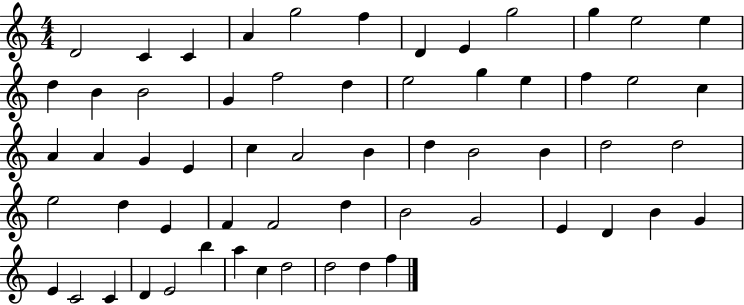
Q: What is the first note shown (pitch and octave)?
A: D4